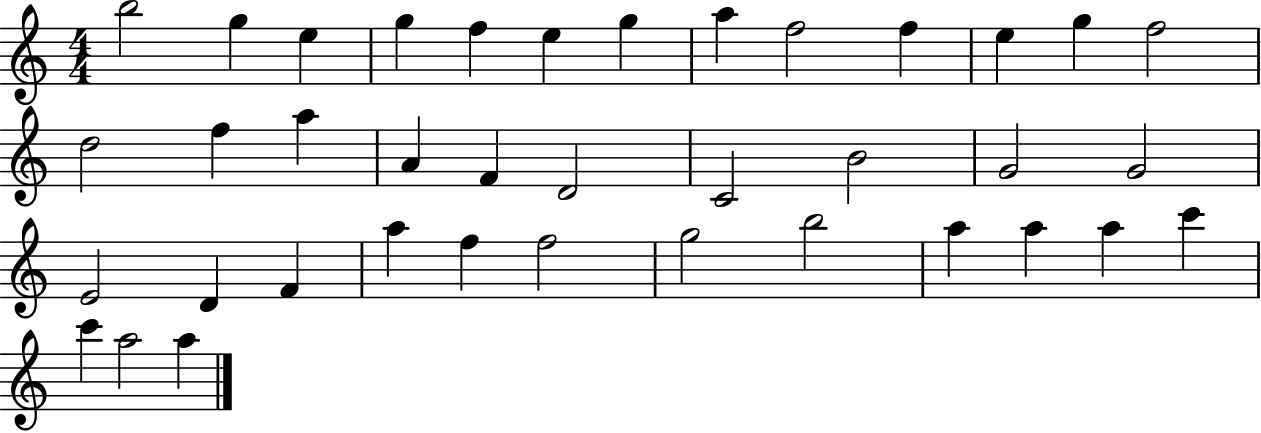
{
  \clef treble
  \numericTimeSignature
  \time 4/4
  \key c \major
  b''2 g''4 e''4 | g''4 f''4 e''4 g''4 | a''4 f''2 f''4 | e''4 g''4 f''2 | \break d''2 f''4 a''4 | a'4 f'4 d'2 | c'2 b'2 | g'2 g'2 | \break e'2 d'4 f'4 | a''4 f''4 f''2 | g''2 b''2 | a''4 a''4 a''4 c'''4 | \break c'''4 a''2 a''4 | \bar "|."
}